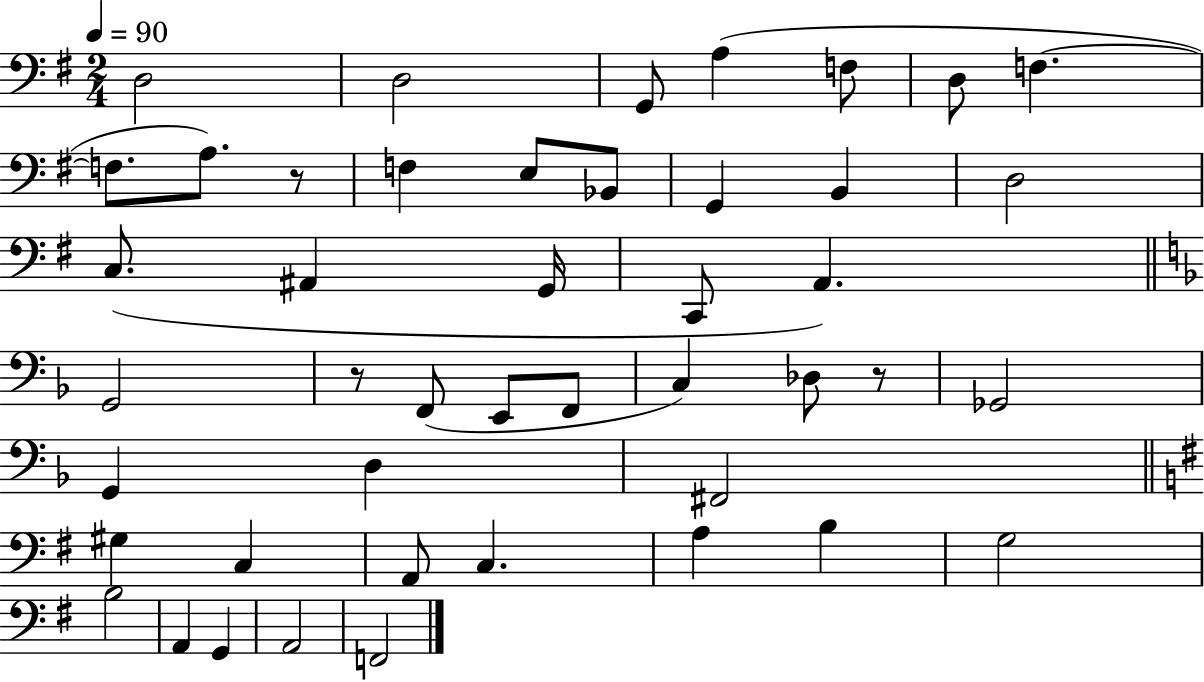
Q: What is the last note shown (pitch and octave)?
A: F2